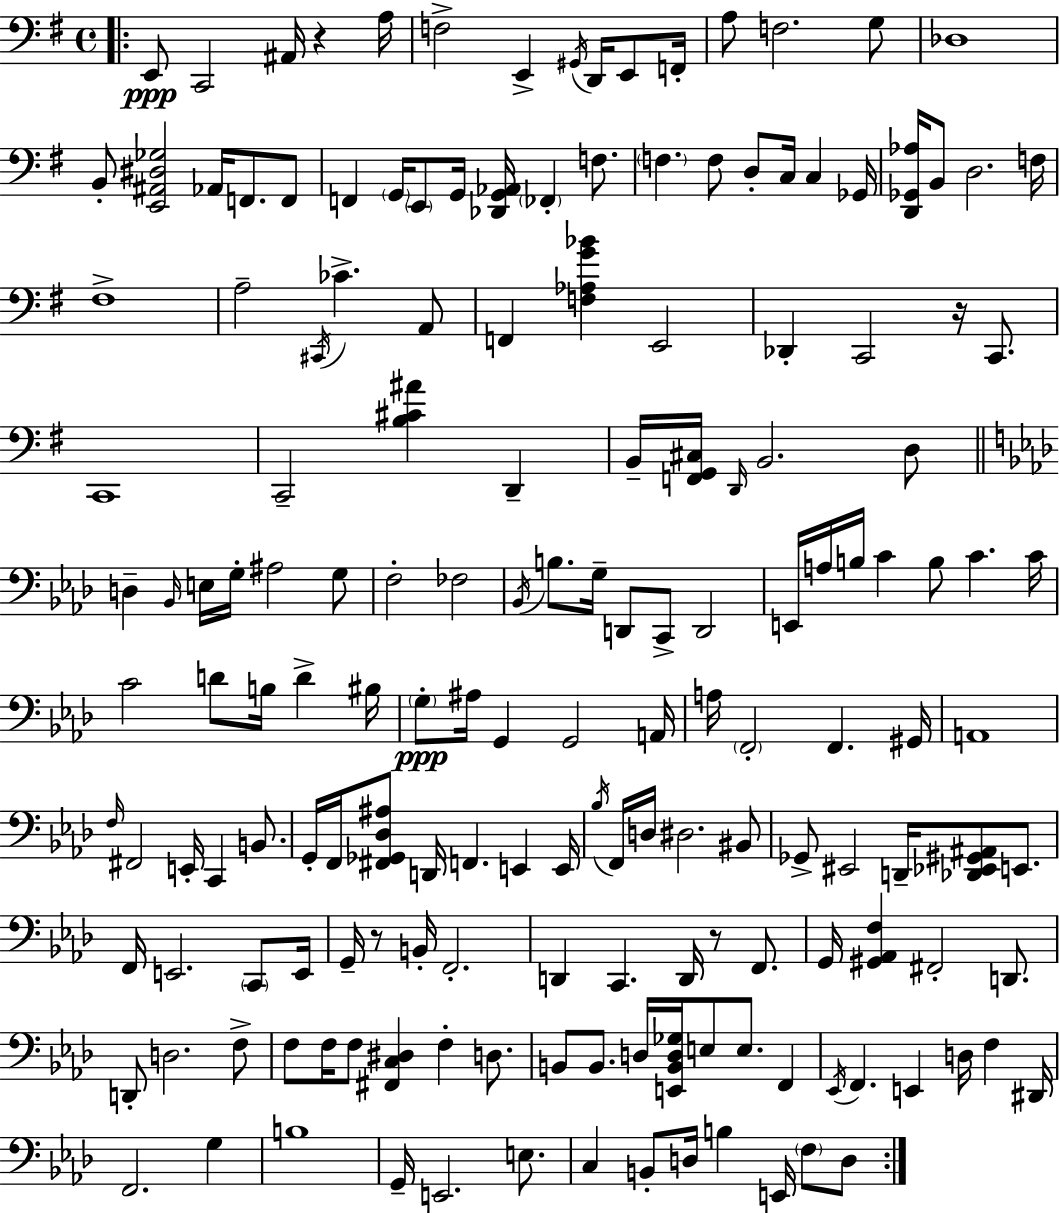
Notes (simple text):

E2/e C2/h A#2/s R/q A3/s F3/h E2/q {G#2/s} D2/s E2/e F2/s A3/e F3/h. G3/e Db3/w B2/e [E2,A#2,D#3,Gb3]/h Ab2/s F2/e. F2/e F2/q G2/s E2/e G2/s [Db2,G2,Ab2]/s Fb2/q F3/e. F3/q. F3/e D3/e C3/s C3/q Gb2/s [D2,Gb2,Ab3]/s B2/e D3/h. F3/s F#3/w A3/h {C#2/s} Cb4/q. A2/e F2/q [F3,Ab3,G4,Bb4]/q E2/h Db2/q C2/h R/s C2/e. C2/w C2/h [B3,C#4,A#4]/q D2/q B2/s [F2,G2,C#3]/s {D2/s} B2/h. D3/e D3/q {Bb2/s} E3/s G3/s A#3/h G3/e F3/h Fb3/h {Bb2/s} B3/e. G3/s D2/e C2/e D2/h E2/s A3/s B3/s C4/q B3/e C4/q. C4/s C4/h D4/e B3/s D4/q B#3/s G3/e A#3/s G2/q G2/h A2/s A3/s F2/h F2/q. G#2/s A2/w {F3/s} F#2/h E2/s C2/q B2/e. G2/s F2/s [F#2,Gb2,Db3,A#3]/e D2/s F2/q. E2/q E2/s {Bb3/s} F2/s D3/s D#3/h. B#2/e Gb2/e E#2/h D2/s [Db2,Eb2,G#2,A#2]/e E2/e. F2/s E2/h. C2/e E2/s G2/s R/e B2/s F2/h. D2/q C2/q. D2/s R/e F2/e. G2/s [G#2,Ab2,F3]/q F#2/h D2/e. D2/e D3/h. F3/e F3/e F3/s F3/e [F#2,C3,D#3]/q F3/q D3/e. B2/e B2/e. D3/s [E2,B2,D3,Gb3]/s E3/e E3/e. F2/q {Eb2/s} F2/q. E2/q D3/s F3/q D#2/s F2/h. G3/q B3/w G2/s E2/h. E3/e. C3/q B2/e D3/s B3/q E2/s F3/e D3/e